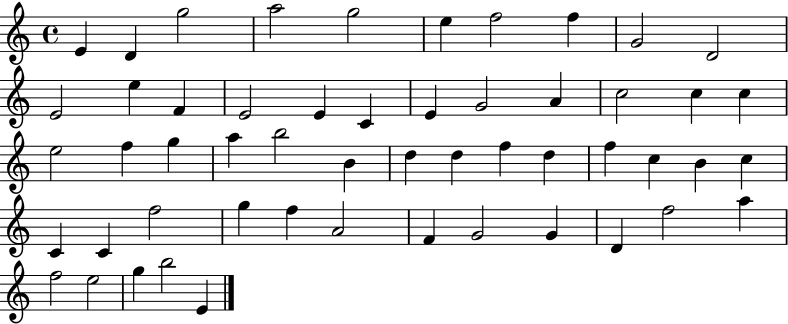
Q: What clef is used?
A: treble